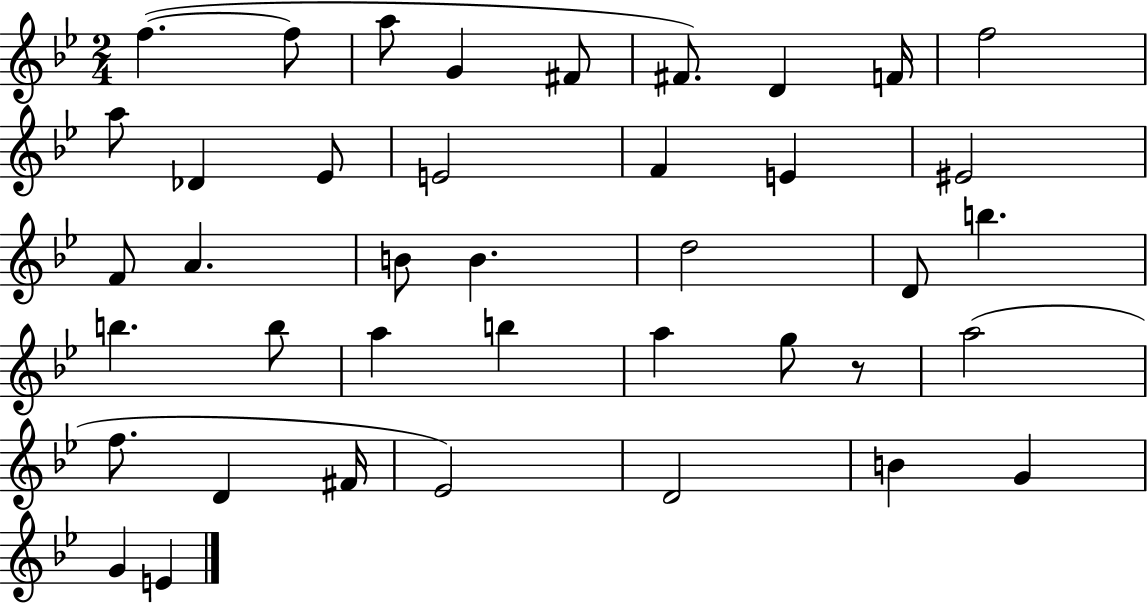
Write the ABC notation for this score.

X:1
T:
M:2/4
L:1/8
K:Bb
(f3- f | a G2 ^F | ^F3/2) D2 =F/2 | f4 |
a _D2 E | =E4 | F2 =E2 | ^E4 |
F A3 | =B =B3 | d4 | D =b3 |
=b3 =b | a2 =b2 | a2 g z | (a4 |
f3/2 D2 ^F/2 | E4) | D4 | =B2 G2 |
G2 =E2 |]